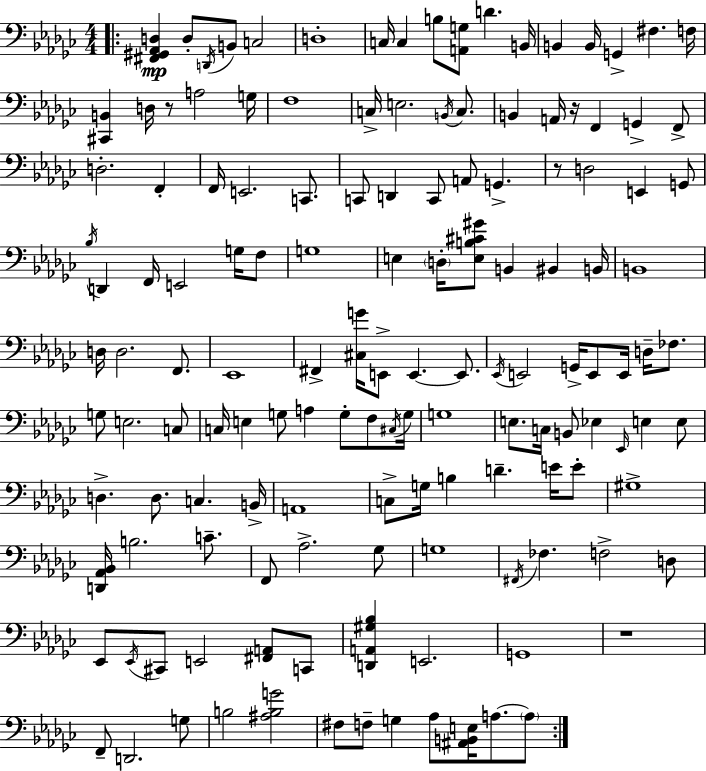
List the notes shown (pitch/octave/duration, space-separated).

[F#2,G#2,Ab2,D3]/q D3/e {D2/s} B2/e C3/h D3/w C3/s C3/q B3/e [A2,G3]/e D4/q. B2/s B2/q B2/s G2/q F#3/q. F3/s [C#2,B2]/q D3/s R/e A3/h G3/s F3/w C3/s E3/h. {B2/s} C3/e. B2/q A2/s R/s F2/q G2/q F2/e D3/h. F2/q F2/s E2/h. C2/e. C2/e D2/q C2/e A2/e G2/q. R/e D3/h E2/q G2/e {Bb3/s} D2/q F2/s E2/h G3/s F3/e G3/w E3/q D3/s [E3,B3,C#4,G#4]/e B2/q B#2/q B2/s B2/w D3/s D3/h. F2/e. Eb2/w F#2/q [C#3,G4]/s E2/e E2/q. E2/e. {Eb2/s} E2/h G2/s E2/e E2/s D3/s Fb3/e. G3/e E3/h. C3/e C3/s E3/q G3/e A3/q G3/e F3/e {C#3/s} G3/s G3/w E3/e. C3/s B2/e Eb3/q {Eb2/s} E3/q E3/e D3/q. D3/e. C3/q. B2/s A2/w C3/e G3/s B3/q D4/q. E4/s E4/e G#3/w [D2,Ab2,Bb2]/s B3/h. C4/e. F2/e Ab3/h. Gb3/e G3/w {F#2/s} Fb3/q. F3/h D3/e Eb2/e {Eb2/s} C#2/e E2/h [F#2,A2]/e C2/e [D2,A2,G#3,Bb3]/q E2/h. G2/w R/w F2/e D2/h. G3/e B3/h [A#3,B3,G4]/h F#3/e F3/e G3/q Ab3/e [A#2,B2,E3]/s A3/e. A3/e